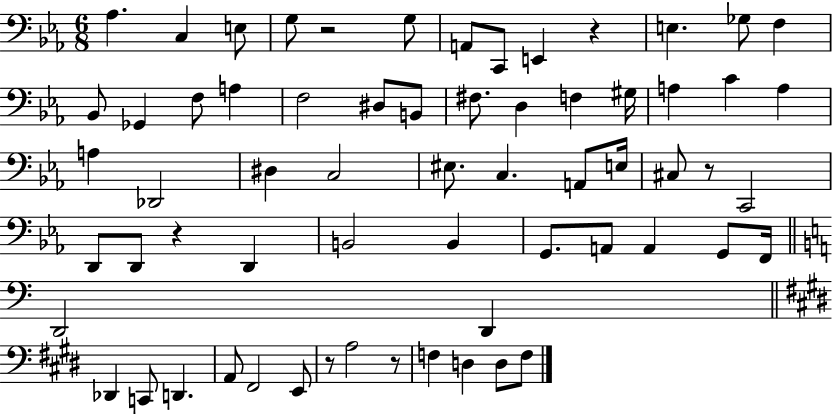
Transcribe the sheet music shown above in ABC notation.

X:1
T:
M:6/8
L:1/8
K:Eb clef=bass
A,3 C,2 =E, | G, z4 G, | =A,, C,, =E,,2 z2 | =E,3 _G, F,2 |
B,, _G,,2 F, =A,2 | F,4 ^D, =B,, | ^F,3/2 D,2 =F,2 ^G,/2 | =A,2 C2 =A,2 |
=A,2 _D,,4 | ^D,2 C,4 | ^E,3/2 C,3 =A,, =E,/2 | ^C, z =C,,4 |
D,, D,, z2 D,,2 | =B,,4 =B,,2 | G,,3/2 =A,, =A,,2 G,, F,,/2 ||
K:C clef=bass
D,,4 D,,2 ||
K:E clef=bass
_D,,2 =C,, =D,,3 | A,, F,,4 E,, | z A,4 z | =F,2 =D,2 =D, =F, |]